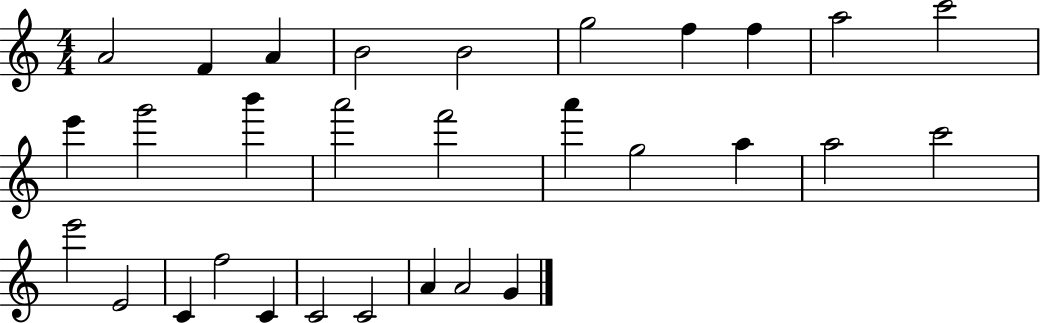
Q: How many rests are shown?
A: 0